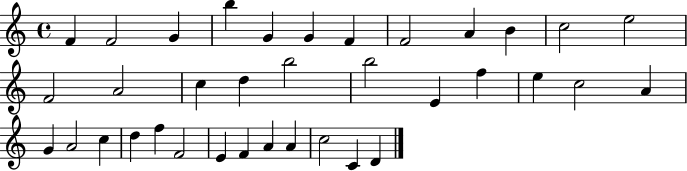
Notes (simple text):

F4/q F4/h G4/q B5/q G4/q G4/q F4/q F4/h A4/q B4/q C5/h E5/h F4/h A4/h C5/q D5/q B5/h B5/h E4/q F5/q E5/q C5/h A4/q G4/q A4/h C5/q D5/q F5/q F4/h E4/q F4/q A4/q A4/q C5/h C4/q D4/q